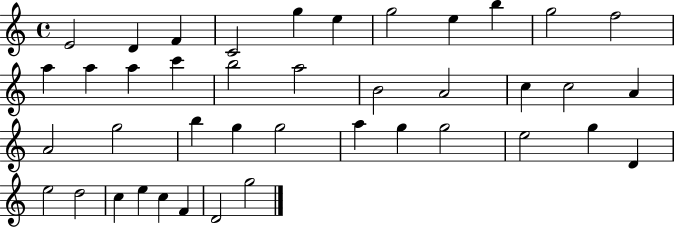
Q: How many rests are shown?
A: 0